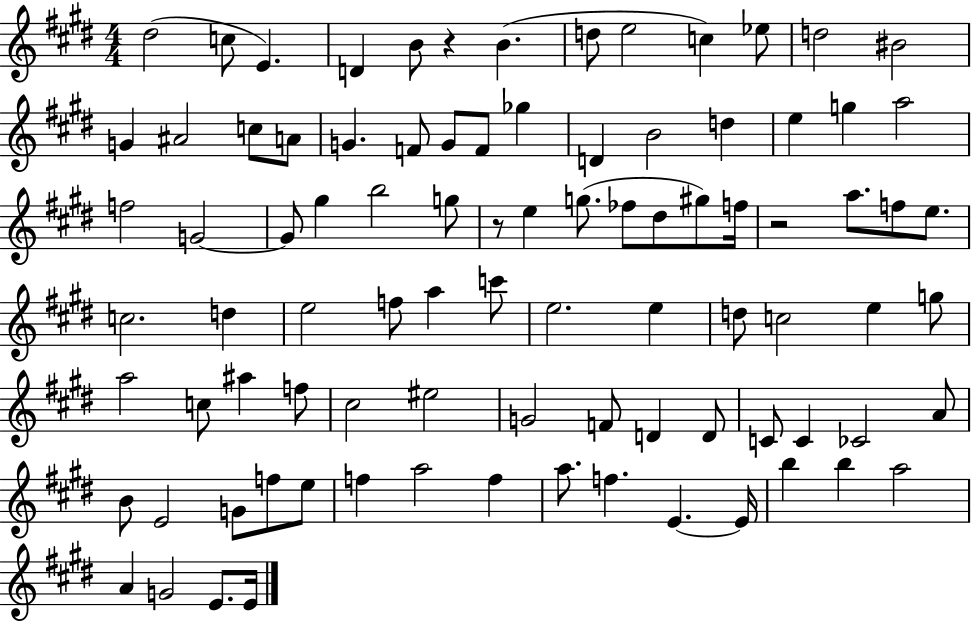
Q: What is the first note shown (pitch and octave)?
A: D#5